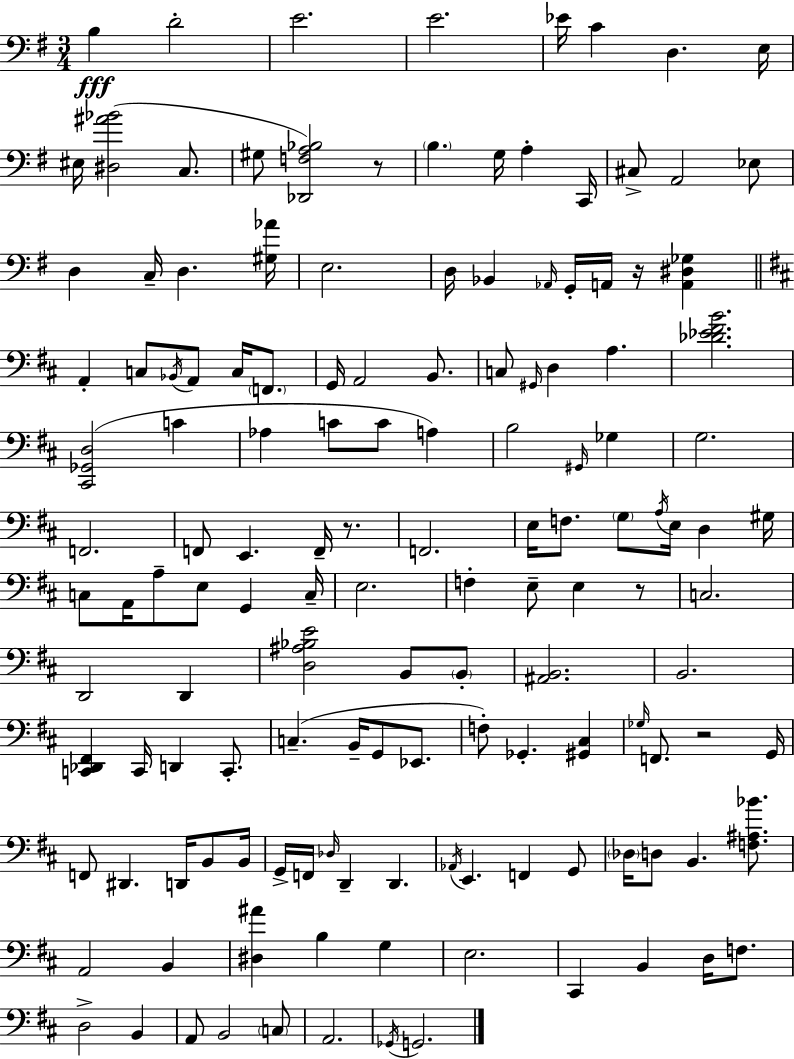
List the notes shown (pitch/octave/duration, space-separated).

B3/q D4/h E4/h. E4/h. Eb4/s C4/q D3/q. E3/s E#3/s [D#3,A#4,Bb4]/h C3/e. G#3/e [Db2,F3,A3,Bb3]/h R/e B3/q. G3/s A3/q C2/s C#3/e A2/h Eb3/e D3/q C3/s D3/q. [G#3,Ab4]/s E3/h. D3/s Bb2/q {Ab2/s} G2/s A2/s R/s [A2,D#3,Gb3]/q A2/q C3/e {Bb2/s} A2/e C3/s F2/e. G2/s A2/h B2/e. C3/e {G#2/s} D3/q A3/q. [Db4,Eb4,F#4,B4]/h. [C#2,Gb2,D3]/h C4/q Ab3/q C4/e C4/e A3/q B3/h {G#2/s} Gb3/q G3/h. F2/h. F2/e E2/q. F2/s R/e. F2/h. E3/s F3/e. G3/e {A3/s} E3/s D3/q G#3/s C3/e A2/s A3/e E3/e G2/q C3/s E3/h. F3/q E3/e E3/q R/e C3/h. D2/h D2/q [D3,A#3,Bb3,E4]/h B2/e B2/e [A#2,B2]/h. B2/h. [C2,Db2,F#2]/q C2/s D2/q C2/e. C3/q. B2/s G2/e Eb2/e. F3/e Gb2/q. [G#2,C#3]/q {Gb3/s} F2/e. R/h G2/s F2/e D#2/q. D2/s B2/e B2/s G2/s F2/s {Db3/s} D2/q D2/q. {Ab2/s} E2/q. F2/q G2/e Db3/s D3/e B2/q. [F3,A#3,Bb4]/e. A2/h B2/q [D#3,A#4]/q B3/q G3/q E3/h. C#2/q B2/q D3/s F3/e. D3/h B2/q A2/e B2/h C3/e A2/h. {Gb2/s} G2/h.